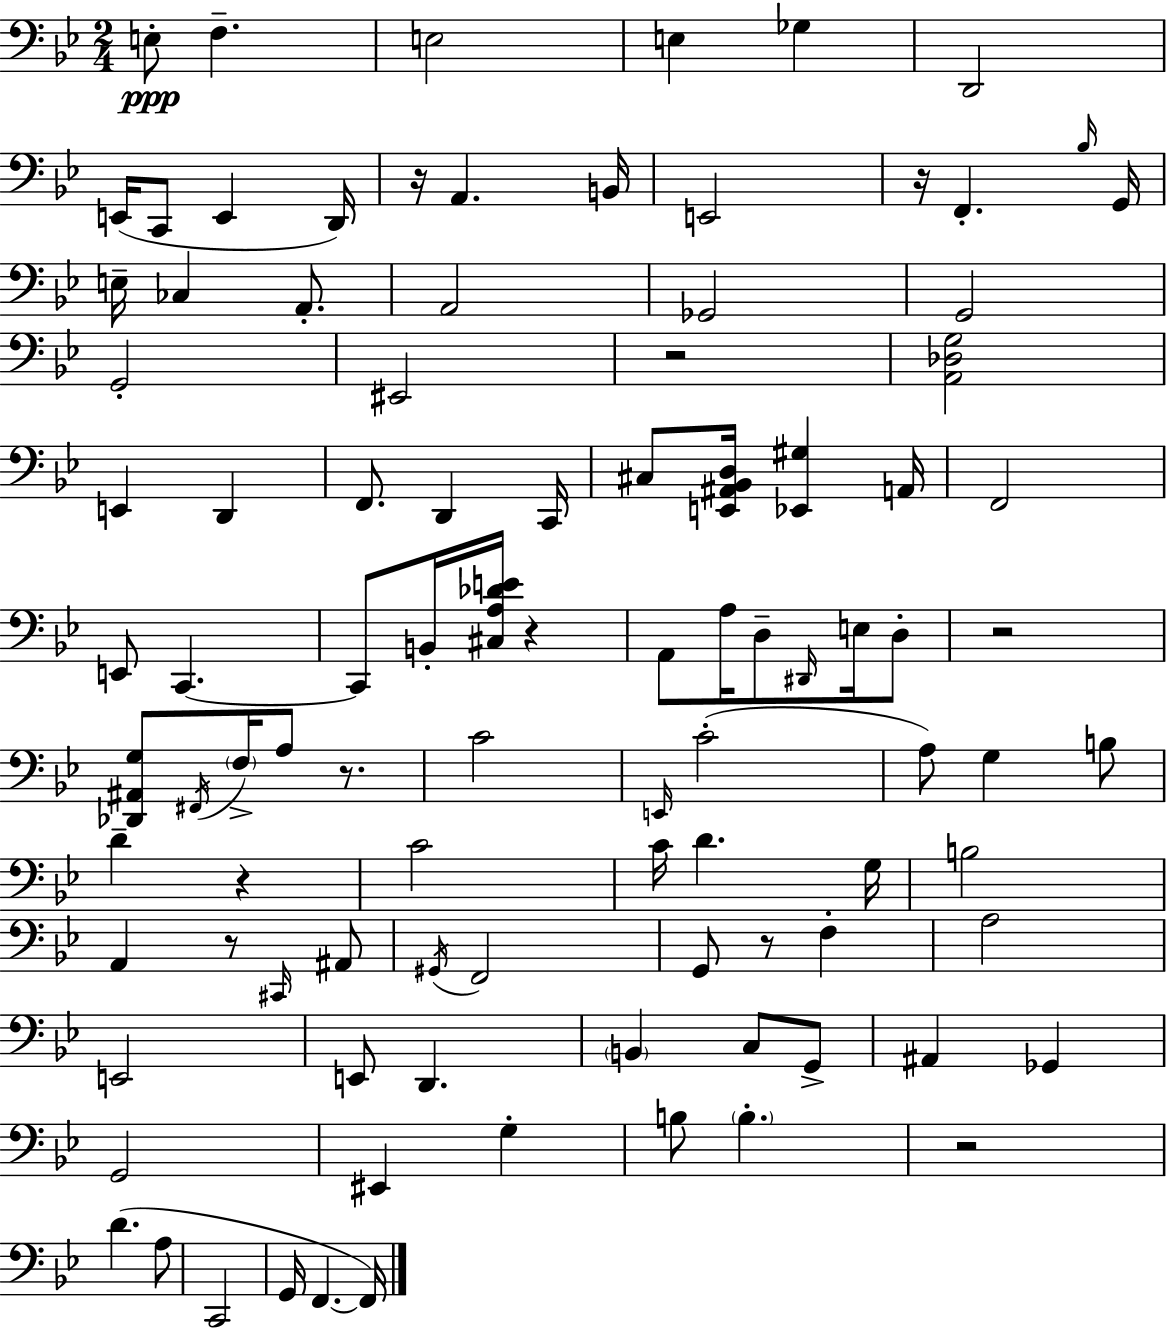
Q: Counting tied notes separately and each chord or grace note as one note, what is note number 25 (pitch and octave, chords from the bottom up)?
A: [A2,Db3,G3]